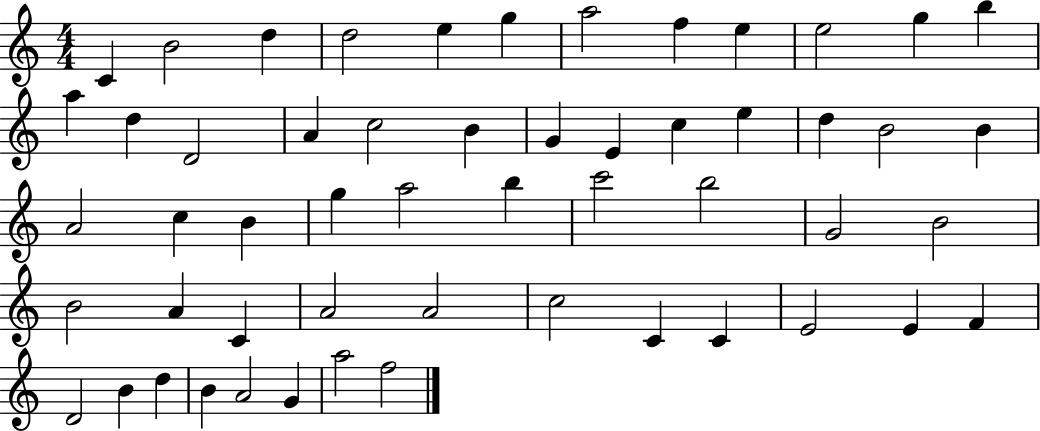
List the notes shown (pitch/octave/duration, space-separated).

C4/q B4/h D5/q D5/h E5/q G5/q A5/h F5/q E5/q E5/h G5/q B5/q A5/q D5/q D4/h A4/q C5/h B4/q G4/q E4/q C5/q E5/q D5/q B4/h B4/q A4/h C5/q B4/q G5/q A5/h B5/q C6/h B5/h G4/h B4/h B4/h A4/q C4/q A4/h A4/h C5/h C4/q C4/q E4/h E4/q F4/q D4/h B4/q D5/q B4/q A4/h G4/q A5/h F5/h